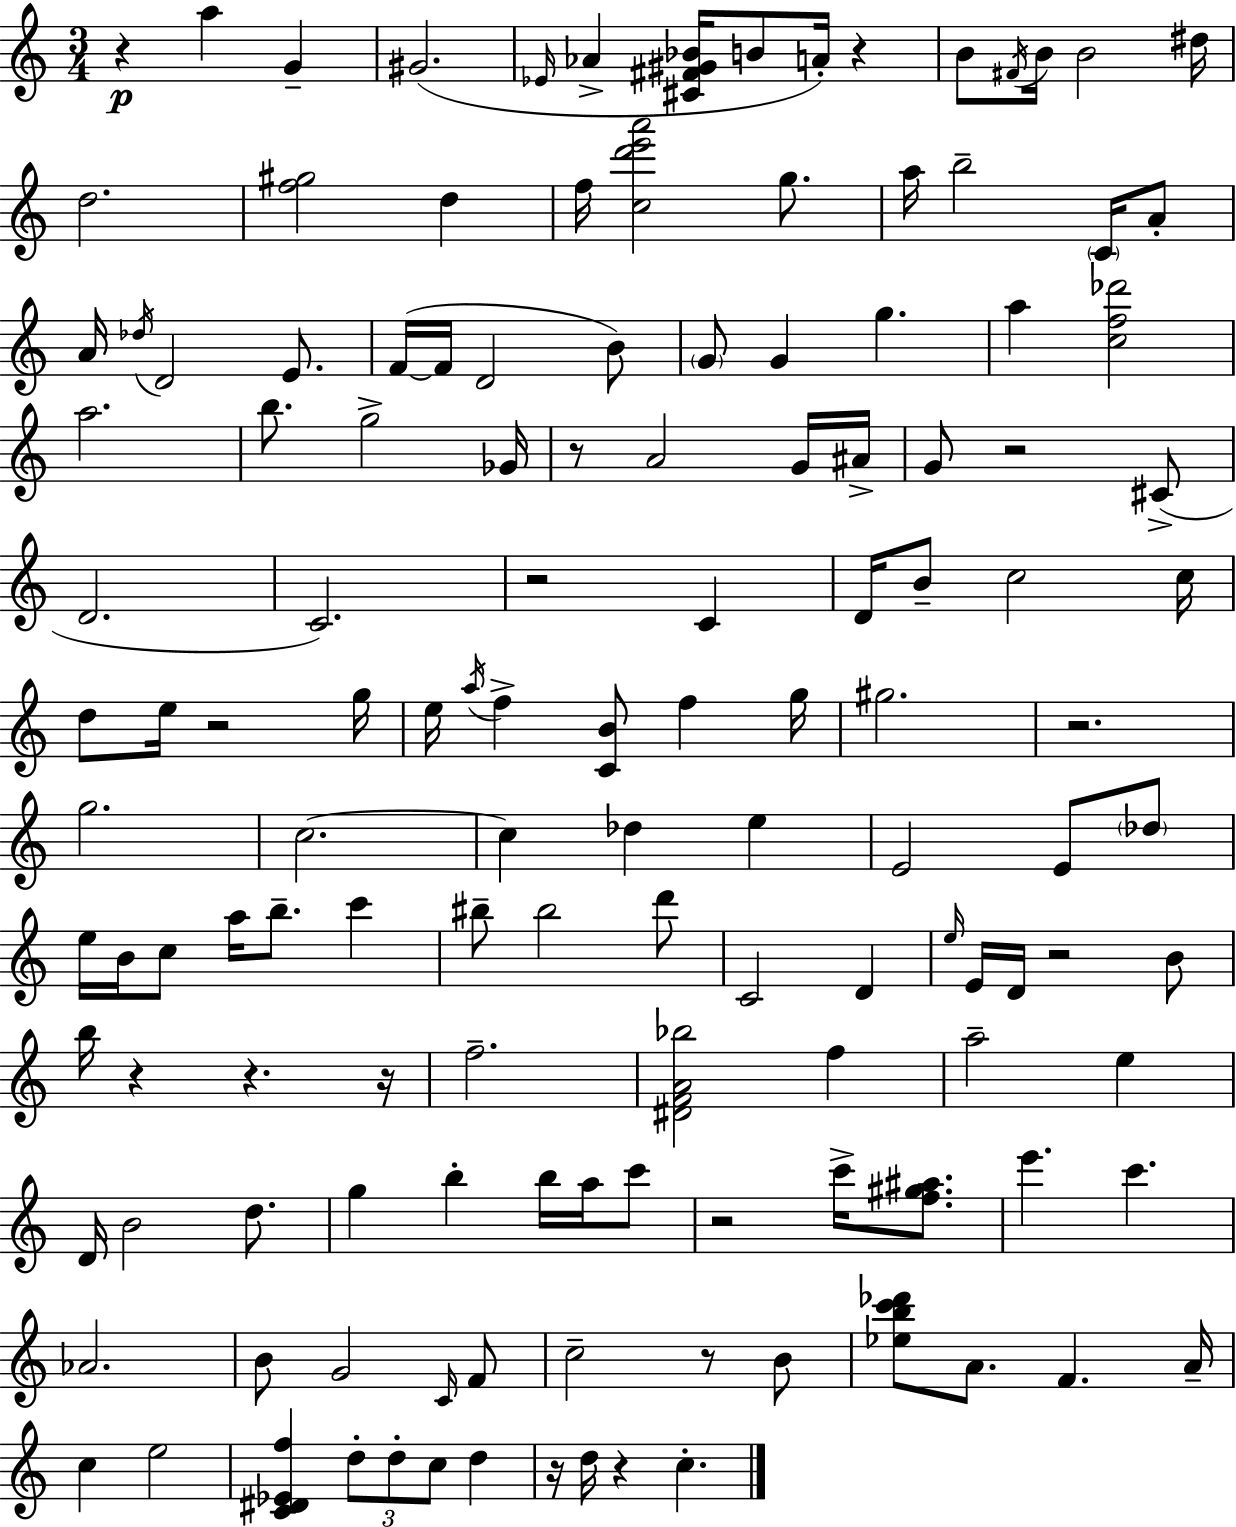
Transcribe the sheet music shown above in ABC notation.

X:1
T:
M:3/4
L:1/8
K:C
!p!z2 a2 !tenuto!G2 | (^G6 | {_E/2} !accent!_A2 [^C^F^G_B]/2 =B .=A/2) z2 | B {/^F/2} B/2 B4 ^d/2 |
d6 | [f^g]4 d2 | f/2 [cd'e'a']4 g3/2 | a/2 !tenuto!b4 C/2 .A |
A/2 {/_d/2} =D4 E3/2 | (F/2- F/2 D4 B) | G G2 g3 | a2 [cf_d']4 |
a6 | b3/2 !accent!g4 _G/2 | z A4 G/2 !accent!^A/2 | G z4 (!accent!^C |
D6 | C6) | z4 C2 | D/2 !tenuto!B c4 c/2 |
d e/2 z4 g/2 | e/2 {/a/2} !accent!f2 [CB] f2 g/2 | ^g6 | z6 |
g6 | c6- | c2 _d2 e2 | E4 E _d |
e/2 B/2 c a/2 !tenuto!b3/2 c'2 | !tenuto!^b ^b4 d' | C4 D2 | {e/2} E/2 D/2 z4 B |
b/2 z2 z3 z/2 | !tenuto!f6 | [^DFA_b]4 f2 | !tenuto!a4 e2 |
D/2 B4 d3/2 | g2 .b2 b/2 a/2 c' | z4 !accent!c'/2 [f^g^a]3/2 | e'3 c'3 |
_A6 | B G4 {C/2} F | !tenuto!c4 z B | [_ebc'_d'] A3/2 F3 !tenuto!A/2 |
c2 e4 | [C^D_Ef]2 (3.=d .=d c =d2 | z/2 d/2 z2 .c3 |]